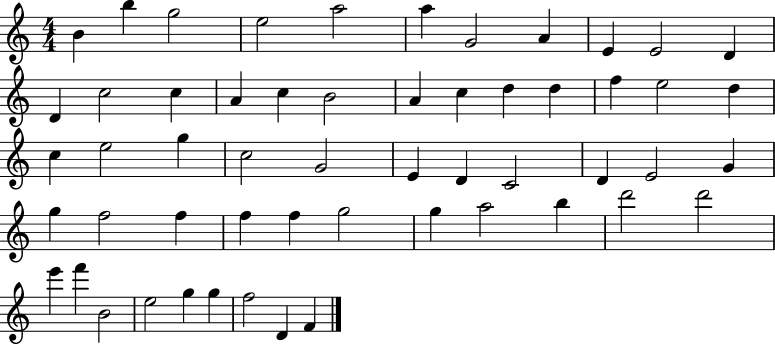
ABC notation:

X:1
T:
M:4/4
L:1/8
K:C
B2 b2 g4 | e4 a4 | a2 G4 A2 | E2 E4 D2 |
D2 c4 c2 | A2 c2 B4 | A2 c2 d2 d2 | f2 e4 d2 |
c2 e4 g2 | c4 G4 | E2 D2 C4 | D2 E4 G2 |
g2 f4 f2 | f2 f2 g4 | g2 a4 b2 | d'4 d'4 |
e'2 f'2 B4 | e4 g2 g2 | f4 D2 F2 |]